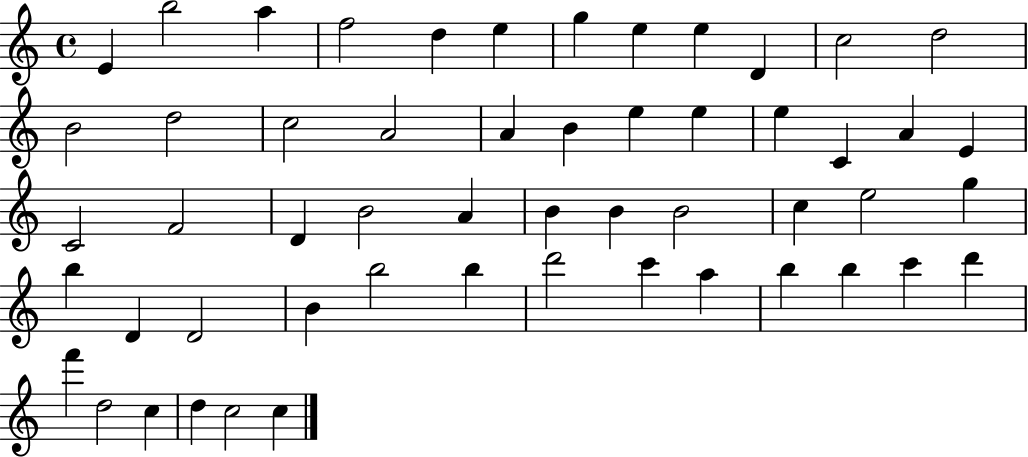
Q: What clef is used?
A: treble